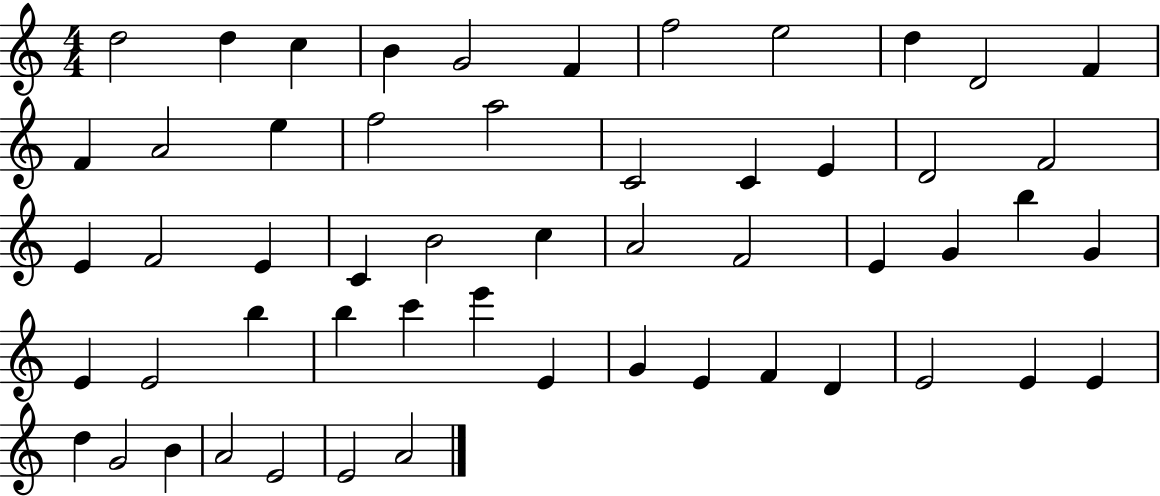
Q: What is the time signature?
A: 4/4